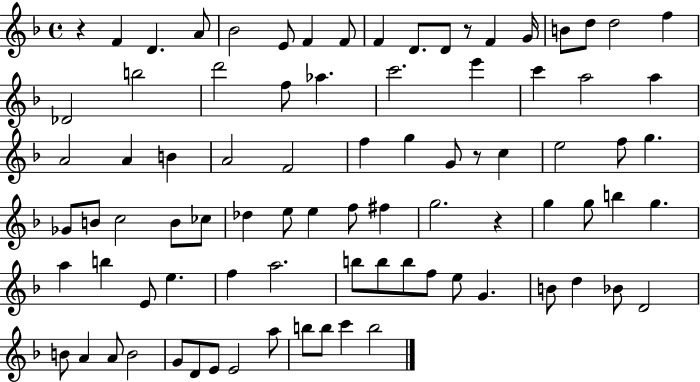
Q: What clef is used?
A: treble